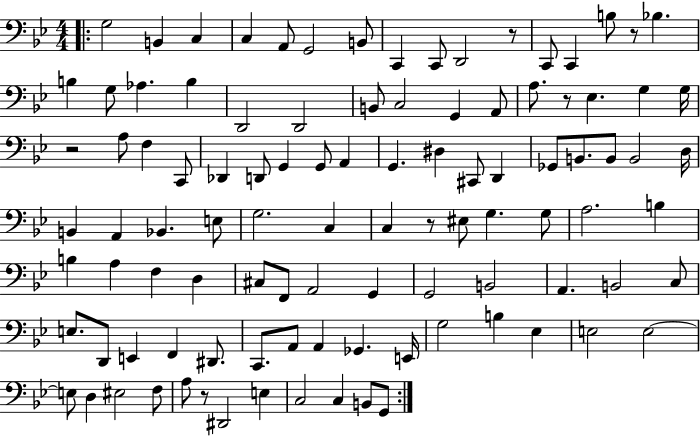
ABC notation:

X:1
T:
M:4/4
L:1/8
K:Bb clef=bass
|: G,4 =B,,2 C,2 | C,2 A,, G,,4 =B,, | C,,2 C,, D,,4 z | C,, C,,2 =B, z _B,3 |
=B,2 G, _A,3 =B,2 | D,,4 D,,4 | =B,, C,4 G,,2 A,, | A,3/2 z E,3 G,2 G,/2 |
z4 A, F,2 C,, | _D,,2 =D,, G,,2 G,, A,,2 | G,,3 ^D,2 ^C,, =D,,2 | _G,, =B,,3/2 =B,, =B,,4 D,/2 |
=B,,2 A,,2 _B,,3 =E, | G,6 C,2 | C,2 z ^E, G,3 G, | A,6 =B,2 |
=B,2 A,2 F,2 D,2 | ^C, F,, A,,4 G,,2 | G,,4 =B,,4 | A,,3 =B,,4 C, |
=E,3/2 D,, =E,,2 F,,2 ^D,,3/2 | C,,3/2 A,, A,,2 _G,,3 =E,,/2 | G,4 =B,2 E,2 | =E,4 =E,4- |
=E, D,2 ^E,4 F, | A, z ^D,,4 =E,2 | C,4 C,2 =B,, G,, :|